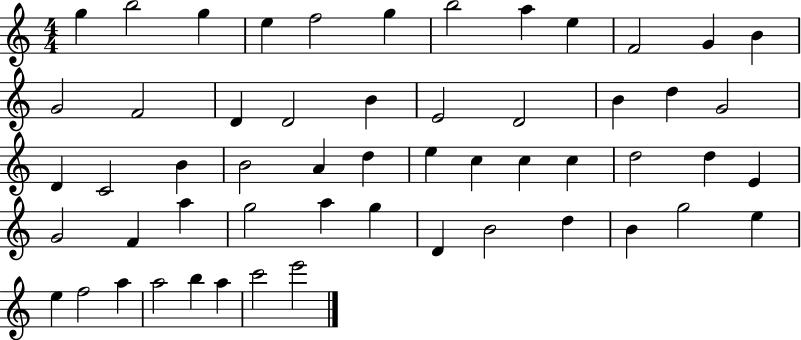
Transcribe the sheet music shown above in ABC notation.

X:1
T:
M:4/4
L:1/8
K:C
g2 b4 g2 | e2 f4 g2 | b4 a2 e2 | F4 G2 B2 |
G4 F4 | D2 D4 B2 | E4 D4 | B2 d2 G4 |
D2 C4 B2 | B4 A2 d2 | e2 c2 c2 c2 | d4 d2 E2 |
G4 F2 a2 | g4 a2 g2 | D2 B4 d2 | B2 g4 e2 |
e2 f4 a2 | a4 b2 a2 | c'4 e'4 |]